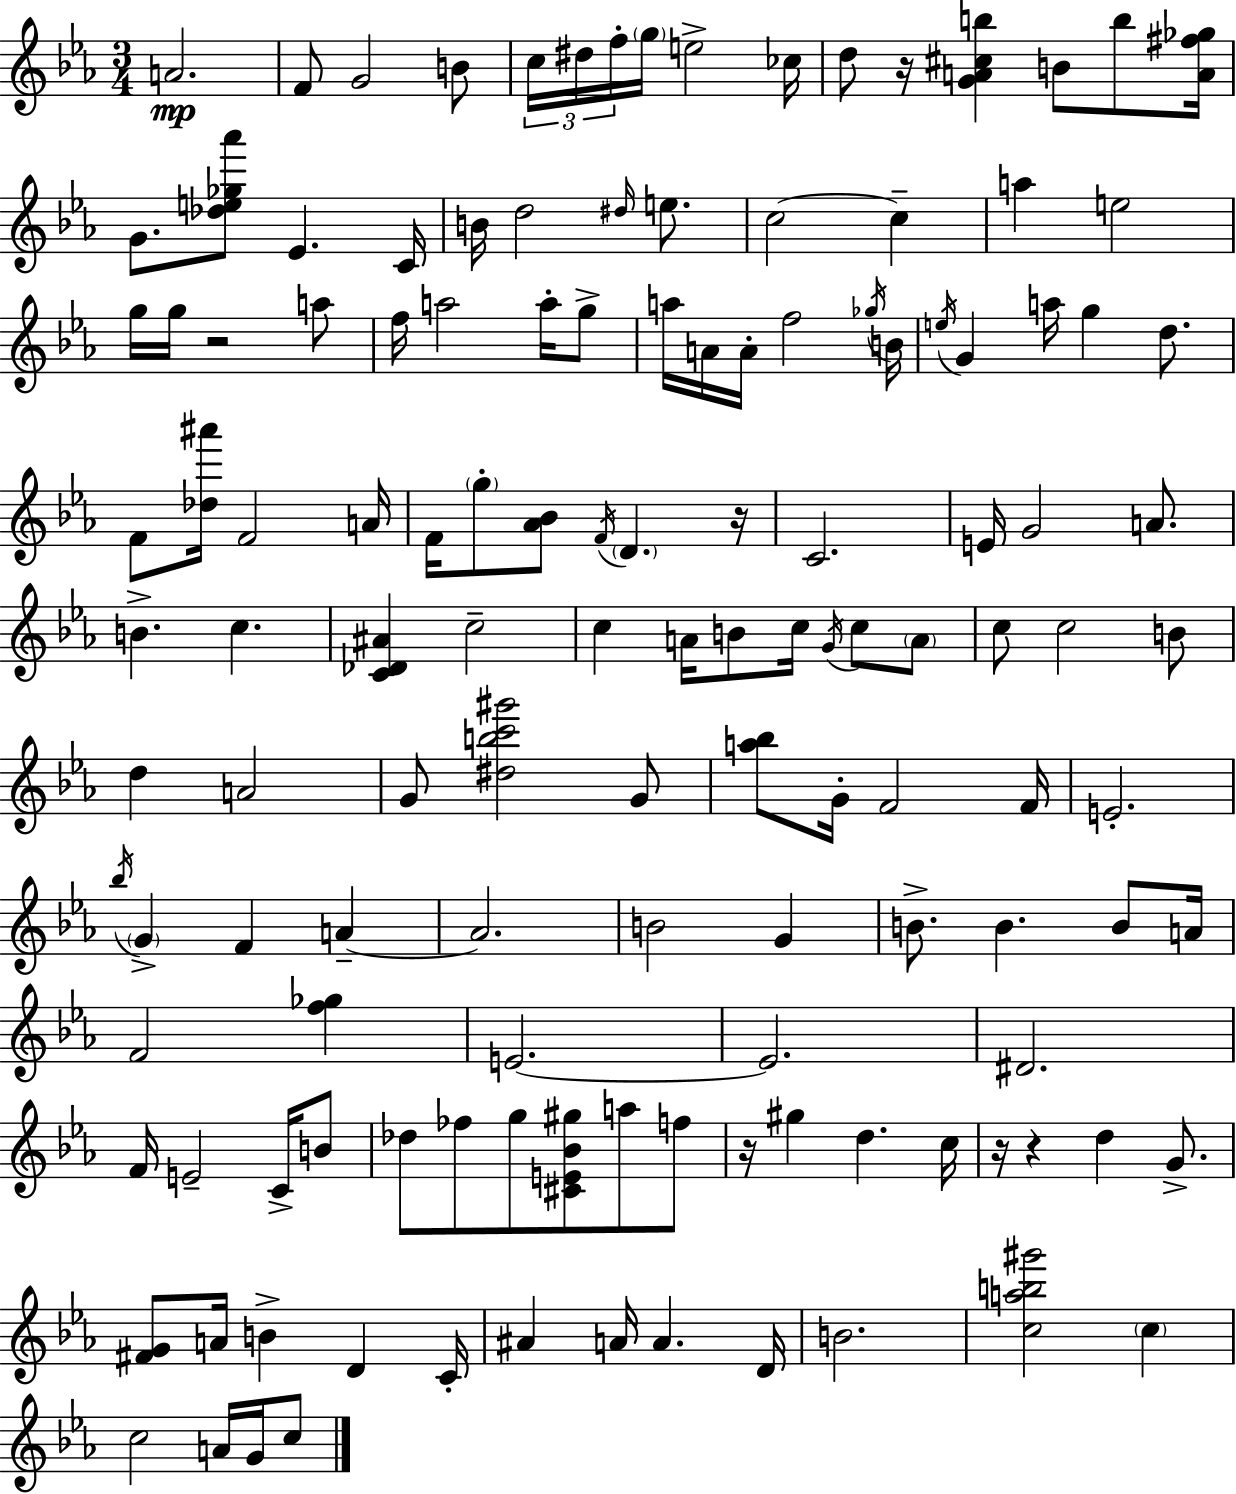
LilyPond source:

{
  \clef treble
  \numericTimeSignature
  \time 3/4
  \key ees \major
  a'2.\mp | f'8 g'2 b'8 | \tuplet 3/2 { c''16 dis''16 f''16-. } \parenthesize g''16 e''2-> ces''16 | d''8 r16 <g' a' cis'' b''>4 b'8 b''8 <a' fis'' ges''>16 | \break g'8. <des'' e'' ges'' aes'''>8 ees'4. c'16 | b'16 d''2 \grace { dis''16 } e''8. | c''2~ c''4-- | a''4 e''2 | \break g''16 g''16 r2 a''8 | f''16 a''2 a''16-. g''8-> | a''16 a'16 a'16-. f''2 \acciaccatura { ges''16 } b'16 | \acciaccatura { e''16 } g'4 a''16 g''4 d''8. | \break f'8 <des'' ais'''>16 f'2 a'16 | f'16 \parenthesize g''8-. <aes' bes'>8 \acciaccatura { f'16 } \parenthesize d'4. r16 | c'2. | e'16 g'2 a'8. | \break b'4.-> c''4. | <c' des' ais'>4 c''2-- | c''4 a'16 b'8 c''16 \acciaccatura { g'16 } c''8 \parenthesize a'8 | c''8 c''2 b'8 | \break d''4 a'2 | g'8 <dis'' b'' c''' gis'''>2 g'8 | <a'' bes''>8 g'16-. f'2 f'16 | e'2.-. | \break \acciaccatura { bes''16 } \parenthesize g'4-> f'4 a'4--~ | a'2. | b'2 g'4 | b'8.-> b'4. b'8 a'16 | \break f'2 <f'' ges''>4 | e'2.~ | e'2. | dis'2. | \break f'16 e'2-- c'16-> b'8 | des''8 fes''8 g''8 <cis' e' bes' gis''>8 a''8 f''8 | r16 gis''4 d''4. c''16 | r16 r4 d''4 g'8.-> | \break <fis' g'>8 a'16 b'4-> d'4 c'16-. | ais'4 a'16 a'4. d'16 | b'2. | <c'' a'' b'' gis'''>2 \parenthesize c''4 | \break c''2 a'16 g'16 c''8 | \bar "|."
}